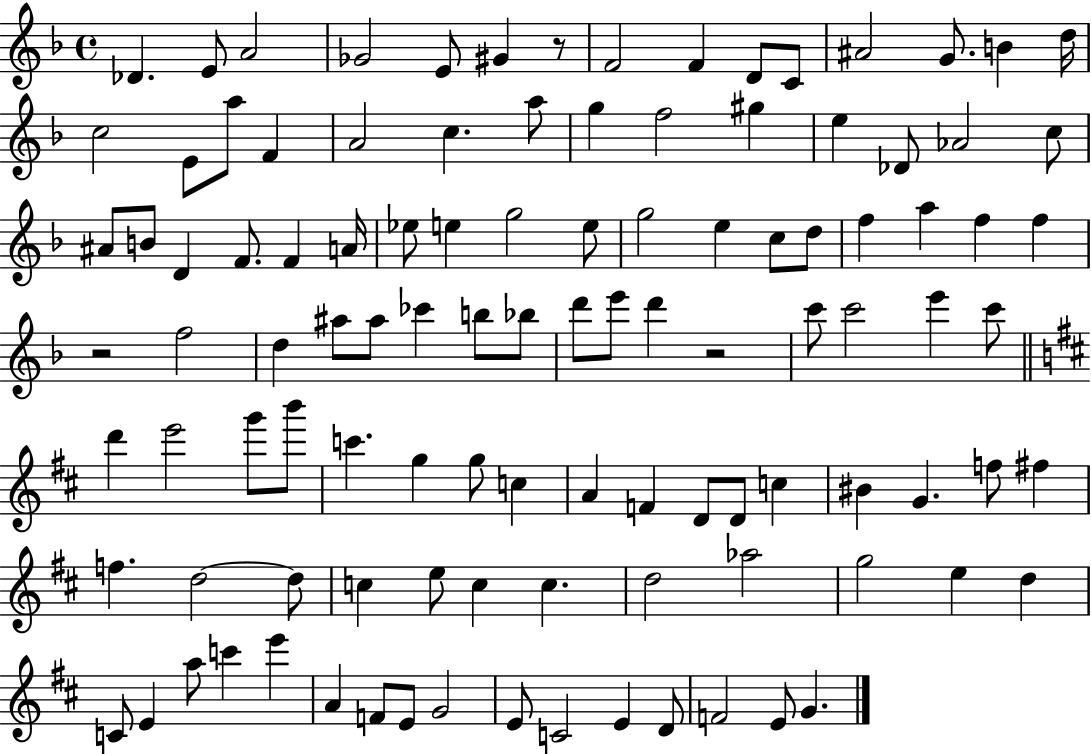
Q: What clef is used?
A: treble